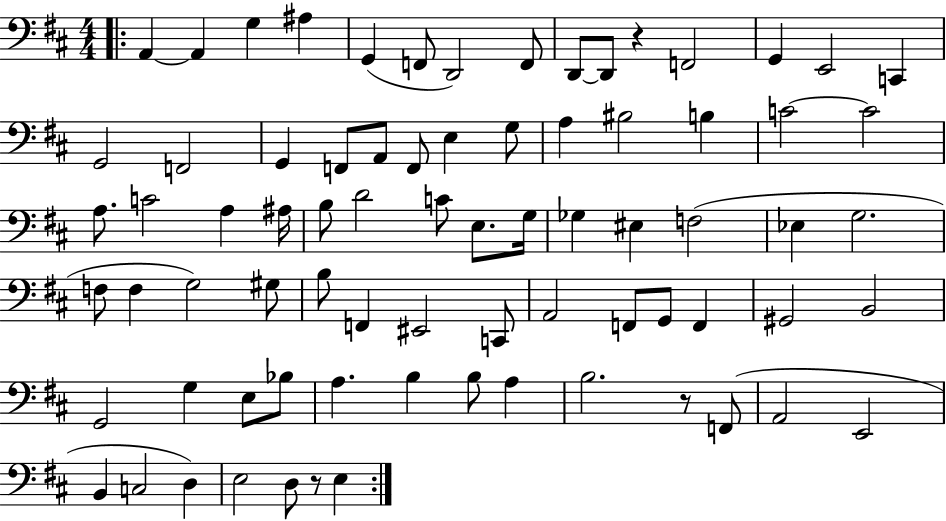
X:1
T:
M:4/4
L:1/8
K:D clef=bass
|: A,,2- A,,2 G,2 ^A,2 | (G,,2 =F,, D,,4) =F,, | D,,- D,, z2 =F,,4 | G,,2 E,,4 =C,,2 |
G,,4 =F,,4 | G,,2 =F,, A,, =F,, E,2 G, | A,2 ^B,4 =B,2 | =C4- =C4 |
A,3/2 =C4 A,2 ^A,/2 | B, D4 =C E,3/2 G,/2 | _G,2 ^E,2 (=F,4 | _E,2 G,6 |
=F, =F,2 G,4) ^G, | B, =F,,2 ^E,,4 =C,, | A,,4 =F,, G,, =F,,2 | ^G,,4 B,,4 |
G,,4 G,2 E, _B, | A,3 B,2 B, A,2 | B,6 z (=F,, | A,,4 E,,4 |
B,,2 =C,4 D,2) | E,4 D, z E,2 :|